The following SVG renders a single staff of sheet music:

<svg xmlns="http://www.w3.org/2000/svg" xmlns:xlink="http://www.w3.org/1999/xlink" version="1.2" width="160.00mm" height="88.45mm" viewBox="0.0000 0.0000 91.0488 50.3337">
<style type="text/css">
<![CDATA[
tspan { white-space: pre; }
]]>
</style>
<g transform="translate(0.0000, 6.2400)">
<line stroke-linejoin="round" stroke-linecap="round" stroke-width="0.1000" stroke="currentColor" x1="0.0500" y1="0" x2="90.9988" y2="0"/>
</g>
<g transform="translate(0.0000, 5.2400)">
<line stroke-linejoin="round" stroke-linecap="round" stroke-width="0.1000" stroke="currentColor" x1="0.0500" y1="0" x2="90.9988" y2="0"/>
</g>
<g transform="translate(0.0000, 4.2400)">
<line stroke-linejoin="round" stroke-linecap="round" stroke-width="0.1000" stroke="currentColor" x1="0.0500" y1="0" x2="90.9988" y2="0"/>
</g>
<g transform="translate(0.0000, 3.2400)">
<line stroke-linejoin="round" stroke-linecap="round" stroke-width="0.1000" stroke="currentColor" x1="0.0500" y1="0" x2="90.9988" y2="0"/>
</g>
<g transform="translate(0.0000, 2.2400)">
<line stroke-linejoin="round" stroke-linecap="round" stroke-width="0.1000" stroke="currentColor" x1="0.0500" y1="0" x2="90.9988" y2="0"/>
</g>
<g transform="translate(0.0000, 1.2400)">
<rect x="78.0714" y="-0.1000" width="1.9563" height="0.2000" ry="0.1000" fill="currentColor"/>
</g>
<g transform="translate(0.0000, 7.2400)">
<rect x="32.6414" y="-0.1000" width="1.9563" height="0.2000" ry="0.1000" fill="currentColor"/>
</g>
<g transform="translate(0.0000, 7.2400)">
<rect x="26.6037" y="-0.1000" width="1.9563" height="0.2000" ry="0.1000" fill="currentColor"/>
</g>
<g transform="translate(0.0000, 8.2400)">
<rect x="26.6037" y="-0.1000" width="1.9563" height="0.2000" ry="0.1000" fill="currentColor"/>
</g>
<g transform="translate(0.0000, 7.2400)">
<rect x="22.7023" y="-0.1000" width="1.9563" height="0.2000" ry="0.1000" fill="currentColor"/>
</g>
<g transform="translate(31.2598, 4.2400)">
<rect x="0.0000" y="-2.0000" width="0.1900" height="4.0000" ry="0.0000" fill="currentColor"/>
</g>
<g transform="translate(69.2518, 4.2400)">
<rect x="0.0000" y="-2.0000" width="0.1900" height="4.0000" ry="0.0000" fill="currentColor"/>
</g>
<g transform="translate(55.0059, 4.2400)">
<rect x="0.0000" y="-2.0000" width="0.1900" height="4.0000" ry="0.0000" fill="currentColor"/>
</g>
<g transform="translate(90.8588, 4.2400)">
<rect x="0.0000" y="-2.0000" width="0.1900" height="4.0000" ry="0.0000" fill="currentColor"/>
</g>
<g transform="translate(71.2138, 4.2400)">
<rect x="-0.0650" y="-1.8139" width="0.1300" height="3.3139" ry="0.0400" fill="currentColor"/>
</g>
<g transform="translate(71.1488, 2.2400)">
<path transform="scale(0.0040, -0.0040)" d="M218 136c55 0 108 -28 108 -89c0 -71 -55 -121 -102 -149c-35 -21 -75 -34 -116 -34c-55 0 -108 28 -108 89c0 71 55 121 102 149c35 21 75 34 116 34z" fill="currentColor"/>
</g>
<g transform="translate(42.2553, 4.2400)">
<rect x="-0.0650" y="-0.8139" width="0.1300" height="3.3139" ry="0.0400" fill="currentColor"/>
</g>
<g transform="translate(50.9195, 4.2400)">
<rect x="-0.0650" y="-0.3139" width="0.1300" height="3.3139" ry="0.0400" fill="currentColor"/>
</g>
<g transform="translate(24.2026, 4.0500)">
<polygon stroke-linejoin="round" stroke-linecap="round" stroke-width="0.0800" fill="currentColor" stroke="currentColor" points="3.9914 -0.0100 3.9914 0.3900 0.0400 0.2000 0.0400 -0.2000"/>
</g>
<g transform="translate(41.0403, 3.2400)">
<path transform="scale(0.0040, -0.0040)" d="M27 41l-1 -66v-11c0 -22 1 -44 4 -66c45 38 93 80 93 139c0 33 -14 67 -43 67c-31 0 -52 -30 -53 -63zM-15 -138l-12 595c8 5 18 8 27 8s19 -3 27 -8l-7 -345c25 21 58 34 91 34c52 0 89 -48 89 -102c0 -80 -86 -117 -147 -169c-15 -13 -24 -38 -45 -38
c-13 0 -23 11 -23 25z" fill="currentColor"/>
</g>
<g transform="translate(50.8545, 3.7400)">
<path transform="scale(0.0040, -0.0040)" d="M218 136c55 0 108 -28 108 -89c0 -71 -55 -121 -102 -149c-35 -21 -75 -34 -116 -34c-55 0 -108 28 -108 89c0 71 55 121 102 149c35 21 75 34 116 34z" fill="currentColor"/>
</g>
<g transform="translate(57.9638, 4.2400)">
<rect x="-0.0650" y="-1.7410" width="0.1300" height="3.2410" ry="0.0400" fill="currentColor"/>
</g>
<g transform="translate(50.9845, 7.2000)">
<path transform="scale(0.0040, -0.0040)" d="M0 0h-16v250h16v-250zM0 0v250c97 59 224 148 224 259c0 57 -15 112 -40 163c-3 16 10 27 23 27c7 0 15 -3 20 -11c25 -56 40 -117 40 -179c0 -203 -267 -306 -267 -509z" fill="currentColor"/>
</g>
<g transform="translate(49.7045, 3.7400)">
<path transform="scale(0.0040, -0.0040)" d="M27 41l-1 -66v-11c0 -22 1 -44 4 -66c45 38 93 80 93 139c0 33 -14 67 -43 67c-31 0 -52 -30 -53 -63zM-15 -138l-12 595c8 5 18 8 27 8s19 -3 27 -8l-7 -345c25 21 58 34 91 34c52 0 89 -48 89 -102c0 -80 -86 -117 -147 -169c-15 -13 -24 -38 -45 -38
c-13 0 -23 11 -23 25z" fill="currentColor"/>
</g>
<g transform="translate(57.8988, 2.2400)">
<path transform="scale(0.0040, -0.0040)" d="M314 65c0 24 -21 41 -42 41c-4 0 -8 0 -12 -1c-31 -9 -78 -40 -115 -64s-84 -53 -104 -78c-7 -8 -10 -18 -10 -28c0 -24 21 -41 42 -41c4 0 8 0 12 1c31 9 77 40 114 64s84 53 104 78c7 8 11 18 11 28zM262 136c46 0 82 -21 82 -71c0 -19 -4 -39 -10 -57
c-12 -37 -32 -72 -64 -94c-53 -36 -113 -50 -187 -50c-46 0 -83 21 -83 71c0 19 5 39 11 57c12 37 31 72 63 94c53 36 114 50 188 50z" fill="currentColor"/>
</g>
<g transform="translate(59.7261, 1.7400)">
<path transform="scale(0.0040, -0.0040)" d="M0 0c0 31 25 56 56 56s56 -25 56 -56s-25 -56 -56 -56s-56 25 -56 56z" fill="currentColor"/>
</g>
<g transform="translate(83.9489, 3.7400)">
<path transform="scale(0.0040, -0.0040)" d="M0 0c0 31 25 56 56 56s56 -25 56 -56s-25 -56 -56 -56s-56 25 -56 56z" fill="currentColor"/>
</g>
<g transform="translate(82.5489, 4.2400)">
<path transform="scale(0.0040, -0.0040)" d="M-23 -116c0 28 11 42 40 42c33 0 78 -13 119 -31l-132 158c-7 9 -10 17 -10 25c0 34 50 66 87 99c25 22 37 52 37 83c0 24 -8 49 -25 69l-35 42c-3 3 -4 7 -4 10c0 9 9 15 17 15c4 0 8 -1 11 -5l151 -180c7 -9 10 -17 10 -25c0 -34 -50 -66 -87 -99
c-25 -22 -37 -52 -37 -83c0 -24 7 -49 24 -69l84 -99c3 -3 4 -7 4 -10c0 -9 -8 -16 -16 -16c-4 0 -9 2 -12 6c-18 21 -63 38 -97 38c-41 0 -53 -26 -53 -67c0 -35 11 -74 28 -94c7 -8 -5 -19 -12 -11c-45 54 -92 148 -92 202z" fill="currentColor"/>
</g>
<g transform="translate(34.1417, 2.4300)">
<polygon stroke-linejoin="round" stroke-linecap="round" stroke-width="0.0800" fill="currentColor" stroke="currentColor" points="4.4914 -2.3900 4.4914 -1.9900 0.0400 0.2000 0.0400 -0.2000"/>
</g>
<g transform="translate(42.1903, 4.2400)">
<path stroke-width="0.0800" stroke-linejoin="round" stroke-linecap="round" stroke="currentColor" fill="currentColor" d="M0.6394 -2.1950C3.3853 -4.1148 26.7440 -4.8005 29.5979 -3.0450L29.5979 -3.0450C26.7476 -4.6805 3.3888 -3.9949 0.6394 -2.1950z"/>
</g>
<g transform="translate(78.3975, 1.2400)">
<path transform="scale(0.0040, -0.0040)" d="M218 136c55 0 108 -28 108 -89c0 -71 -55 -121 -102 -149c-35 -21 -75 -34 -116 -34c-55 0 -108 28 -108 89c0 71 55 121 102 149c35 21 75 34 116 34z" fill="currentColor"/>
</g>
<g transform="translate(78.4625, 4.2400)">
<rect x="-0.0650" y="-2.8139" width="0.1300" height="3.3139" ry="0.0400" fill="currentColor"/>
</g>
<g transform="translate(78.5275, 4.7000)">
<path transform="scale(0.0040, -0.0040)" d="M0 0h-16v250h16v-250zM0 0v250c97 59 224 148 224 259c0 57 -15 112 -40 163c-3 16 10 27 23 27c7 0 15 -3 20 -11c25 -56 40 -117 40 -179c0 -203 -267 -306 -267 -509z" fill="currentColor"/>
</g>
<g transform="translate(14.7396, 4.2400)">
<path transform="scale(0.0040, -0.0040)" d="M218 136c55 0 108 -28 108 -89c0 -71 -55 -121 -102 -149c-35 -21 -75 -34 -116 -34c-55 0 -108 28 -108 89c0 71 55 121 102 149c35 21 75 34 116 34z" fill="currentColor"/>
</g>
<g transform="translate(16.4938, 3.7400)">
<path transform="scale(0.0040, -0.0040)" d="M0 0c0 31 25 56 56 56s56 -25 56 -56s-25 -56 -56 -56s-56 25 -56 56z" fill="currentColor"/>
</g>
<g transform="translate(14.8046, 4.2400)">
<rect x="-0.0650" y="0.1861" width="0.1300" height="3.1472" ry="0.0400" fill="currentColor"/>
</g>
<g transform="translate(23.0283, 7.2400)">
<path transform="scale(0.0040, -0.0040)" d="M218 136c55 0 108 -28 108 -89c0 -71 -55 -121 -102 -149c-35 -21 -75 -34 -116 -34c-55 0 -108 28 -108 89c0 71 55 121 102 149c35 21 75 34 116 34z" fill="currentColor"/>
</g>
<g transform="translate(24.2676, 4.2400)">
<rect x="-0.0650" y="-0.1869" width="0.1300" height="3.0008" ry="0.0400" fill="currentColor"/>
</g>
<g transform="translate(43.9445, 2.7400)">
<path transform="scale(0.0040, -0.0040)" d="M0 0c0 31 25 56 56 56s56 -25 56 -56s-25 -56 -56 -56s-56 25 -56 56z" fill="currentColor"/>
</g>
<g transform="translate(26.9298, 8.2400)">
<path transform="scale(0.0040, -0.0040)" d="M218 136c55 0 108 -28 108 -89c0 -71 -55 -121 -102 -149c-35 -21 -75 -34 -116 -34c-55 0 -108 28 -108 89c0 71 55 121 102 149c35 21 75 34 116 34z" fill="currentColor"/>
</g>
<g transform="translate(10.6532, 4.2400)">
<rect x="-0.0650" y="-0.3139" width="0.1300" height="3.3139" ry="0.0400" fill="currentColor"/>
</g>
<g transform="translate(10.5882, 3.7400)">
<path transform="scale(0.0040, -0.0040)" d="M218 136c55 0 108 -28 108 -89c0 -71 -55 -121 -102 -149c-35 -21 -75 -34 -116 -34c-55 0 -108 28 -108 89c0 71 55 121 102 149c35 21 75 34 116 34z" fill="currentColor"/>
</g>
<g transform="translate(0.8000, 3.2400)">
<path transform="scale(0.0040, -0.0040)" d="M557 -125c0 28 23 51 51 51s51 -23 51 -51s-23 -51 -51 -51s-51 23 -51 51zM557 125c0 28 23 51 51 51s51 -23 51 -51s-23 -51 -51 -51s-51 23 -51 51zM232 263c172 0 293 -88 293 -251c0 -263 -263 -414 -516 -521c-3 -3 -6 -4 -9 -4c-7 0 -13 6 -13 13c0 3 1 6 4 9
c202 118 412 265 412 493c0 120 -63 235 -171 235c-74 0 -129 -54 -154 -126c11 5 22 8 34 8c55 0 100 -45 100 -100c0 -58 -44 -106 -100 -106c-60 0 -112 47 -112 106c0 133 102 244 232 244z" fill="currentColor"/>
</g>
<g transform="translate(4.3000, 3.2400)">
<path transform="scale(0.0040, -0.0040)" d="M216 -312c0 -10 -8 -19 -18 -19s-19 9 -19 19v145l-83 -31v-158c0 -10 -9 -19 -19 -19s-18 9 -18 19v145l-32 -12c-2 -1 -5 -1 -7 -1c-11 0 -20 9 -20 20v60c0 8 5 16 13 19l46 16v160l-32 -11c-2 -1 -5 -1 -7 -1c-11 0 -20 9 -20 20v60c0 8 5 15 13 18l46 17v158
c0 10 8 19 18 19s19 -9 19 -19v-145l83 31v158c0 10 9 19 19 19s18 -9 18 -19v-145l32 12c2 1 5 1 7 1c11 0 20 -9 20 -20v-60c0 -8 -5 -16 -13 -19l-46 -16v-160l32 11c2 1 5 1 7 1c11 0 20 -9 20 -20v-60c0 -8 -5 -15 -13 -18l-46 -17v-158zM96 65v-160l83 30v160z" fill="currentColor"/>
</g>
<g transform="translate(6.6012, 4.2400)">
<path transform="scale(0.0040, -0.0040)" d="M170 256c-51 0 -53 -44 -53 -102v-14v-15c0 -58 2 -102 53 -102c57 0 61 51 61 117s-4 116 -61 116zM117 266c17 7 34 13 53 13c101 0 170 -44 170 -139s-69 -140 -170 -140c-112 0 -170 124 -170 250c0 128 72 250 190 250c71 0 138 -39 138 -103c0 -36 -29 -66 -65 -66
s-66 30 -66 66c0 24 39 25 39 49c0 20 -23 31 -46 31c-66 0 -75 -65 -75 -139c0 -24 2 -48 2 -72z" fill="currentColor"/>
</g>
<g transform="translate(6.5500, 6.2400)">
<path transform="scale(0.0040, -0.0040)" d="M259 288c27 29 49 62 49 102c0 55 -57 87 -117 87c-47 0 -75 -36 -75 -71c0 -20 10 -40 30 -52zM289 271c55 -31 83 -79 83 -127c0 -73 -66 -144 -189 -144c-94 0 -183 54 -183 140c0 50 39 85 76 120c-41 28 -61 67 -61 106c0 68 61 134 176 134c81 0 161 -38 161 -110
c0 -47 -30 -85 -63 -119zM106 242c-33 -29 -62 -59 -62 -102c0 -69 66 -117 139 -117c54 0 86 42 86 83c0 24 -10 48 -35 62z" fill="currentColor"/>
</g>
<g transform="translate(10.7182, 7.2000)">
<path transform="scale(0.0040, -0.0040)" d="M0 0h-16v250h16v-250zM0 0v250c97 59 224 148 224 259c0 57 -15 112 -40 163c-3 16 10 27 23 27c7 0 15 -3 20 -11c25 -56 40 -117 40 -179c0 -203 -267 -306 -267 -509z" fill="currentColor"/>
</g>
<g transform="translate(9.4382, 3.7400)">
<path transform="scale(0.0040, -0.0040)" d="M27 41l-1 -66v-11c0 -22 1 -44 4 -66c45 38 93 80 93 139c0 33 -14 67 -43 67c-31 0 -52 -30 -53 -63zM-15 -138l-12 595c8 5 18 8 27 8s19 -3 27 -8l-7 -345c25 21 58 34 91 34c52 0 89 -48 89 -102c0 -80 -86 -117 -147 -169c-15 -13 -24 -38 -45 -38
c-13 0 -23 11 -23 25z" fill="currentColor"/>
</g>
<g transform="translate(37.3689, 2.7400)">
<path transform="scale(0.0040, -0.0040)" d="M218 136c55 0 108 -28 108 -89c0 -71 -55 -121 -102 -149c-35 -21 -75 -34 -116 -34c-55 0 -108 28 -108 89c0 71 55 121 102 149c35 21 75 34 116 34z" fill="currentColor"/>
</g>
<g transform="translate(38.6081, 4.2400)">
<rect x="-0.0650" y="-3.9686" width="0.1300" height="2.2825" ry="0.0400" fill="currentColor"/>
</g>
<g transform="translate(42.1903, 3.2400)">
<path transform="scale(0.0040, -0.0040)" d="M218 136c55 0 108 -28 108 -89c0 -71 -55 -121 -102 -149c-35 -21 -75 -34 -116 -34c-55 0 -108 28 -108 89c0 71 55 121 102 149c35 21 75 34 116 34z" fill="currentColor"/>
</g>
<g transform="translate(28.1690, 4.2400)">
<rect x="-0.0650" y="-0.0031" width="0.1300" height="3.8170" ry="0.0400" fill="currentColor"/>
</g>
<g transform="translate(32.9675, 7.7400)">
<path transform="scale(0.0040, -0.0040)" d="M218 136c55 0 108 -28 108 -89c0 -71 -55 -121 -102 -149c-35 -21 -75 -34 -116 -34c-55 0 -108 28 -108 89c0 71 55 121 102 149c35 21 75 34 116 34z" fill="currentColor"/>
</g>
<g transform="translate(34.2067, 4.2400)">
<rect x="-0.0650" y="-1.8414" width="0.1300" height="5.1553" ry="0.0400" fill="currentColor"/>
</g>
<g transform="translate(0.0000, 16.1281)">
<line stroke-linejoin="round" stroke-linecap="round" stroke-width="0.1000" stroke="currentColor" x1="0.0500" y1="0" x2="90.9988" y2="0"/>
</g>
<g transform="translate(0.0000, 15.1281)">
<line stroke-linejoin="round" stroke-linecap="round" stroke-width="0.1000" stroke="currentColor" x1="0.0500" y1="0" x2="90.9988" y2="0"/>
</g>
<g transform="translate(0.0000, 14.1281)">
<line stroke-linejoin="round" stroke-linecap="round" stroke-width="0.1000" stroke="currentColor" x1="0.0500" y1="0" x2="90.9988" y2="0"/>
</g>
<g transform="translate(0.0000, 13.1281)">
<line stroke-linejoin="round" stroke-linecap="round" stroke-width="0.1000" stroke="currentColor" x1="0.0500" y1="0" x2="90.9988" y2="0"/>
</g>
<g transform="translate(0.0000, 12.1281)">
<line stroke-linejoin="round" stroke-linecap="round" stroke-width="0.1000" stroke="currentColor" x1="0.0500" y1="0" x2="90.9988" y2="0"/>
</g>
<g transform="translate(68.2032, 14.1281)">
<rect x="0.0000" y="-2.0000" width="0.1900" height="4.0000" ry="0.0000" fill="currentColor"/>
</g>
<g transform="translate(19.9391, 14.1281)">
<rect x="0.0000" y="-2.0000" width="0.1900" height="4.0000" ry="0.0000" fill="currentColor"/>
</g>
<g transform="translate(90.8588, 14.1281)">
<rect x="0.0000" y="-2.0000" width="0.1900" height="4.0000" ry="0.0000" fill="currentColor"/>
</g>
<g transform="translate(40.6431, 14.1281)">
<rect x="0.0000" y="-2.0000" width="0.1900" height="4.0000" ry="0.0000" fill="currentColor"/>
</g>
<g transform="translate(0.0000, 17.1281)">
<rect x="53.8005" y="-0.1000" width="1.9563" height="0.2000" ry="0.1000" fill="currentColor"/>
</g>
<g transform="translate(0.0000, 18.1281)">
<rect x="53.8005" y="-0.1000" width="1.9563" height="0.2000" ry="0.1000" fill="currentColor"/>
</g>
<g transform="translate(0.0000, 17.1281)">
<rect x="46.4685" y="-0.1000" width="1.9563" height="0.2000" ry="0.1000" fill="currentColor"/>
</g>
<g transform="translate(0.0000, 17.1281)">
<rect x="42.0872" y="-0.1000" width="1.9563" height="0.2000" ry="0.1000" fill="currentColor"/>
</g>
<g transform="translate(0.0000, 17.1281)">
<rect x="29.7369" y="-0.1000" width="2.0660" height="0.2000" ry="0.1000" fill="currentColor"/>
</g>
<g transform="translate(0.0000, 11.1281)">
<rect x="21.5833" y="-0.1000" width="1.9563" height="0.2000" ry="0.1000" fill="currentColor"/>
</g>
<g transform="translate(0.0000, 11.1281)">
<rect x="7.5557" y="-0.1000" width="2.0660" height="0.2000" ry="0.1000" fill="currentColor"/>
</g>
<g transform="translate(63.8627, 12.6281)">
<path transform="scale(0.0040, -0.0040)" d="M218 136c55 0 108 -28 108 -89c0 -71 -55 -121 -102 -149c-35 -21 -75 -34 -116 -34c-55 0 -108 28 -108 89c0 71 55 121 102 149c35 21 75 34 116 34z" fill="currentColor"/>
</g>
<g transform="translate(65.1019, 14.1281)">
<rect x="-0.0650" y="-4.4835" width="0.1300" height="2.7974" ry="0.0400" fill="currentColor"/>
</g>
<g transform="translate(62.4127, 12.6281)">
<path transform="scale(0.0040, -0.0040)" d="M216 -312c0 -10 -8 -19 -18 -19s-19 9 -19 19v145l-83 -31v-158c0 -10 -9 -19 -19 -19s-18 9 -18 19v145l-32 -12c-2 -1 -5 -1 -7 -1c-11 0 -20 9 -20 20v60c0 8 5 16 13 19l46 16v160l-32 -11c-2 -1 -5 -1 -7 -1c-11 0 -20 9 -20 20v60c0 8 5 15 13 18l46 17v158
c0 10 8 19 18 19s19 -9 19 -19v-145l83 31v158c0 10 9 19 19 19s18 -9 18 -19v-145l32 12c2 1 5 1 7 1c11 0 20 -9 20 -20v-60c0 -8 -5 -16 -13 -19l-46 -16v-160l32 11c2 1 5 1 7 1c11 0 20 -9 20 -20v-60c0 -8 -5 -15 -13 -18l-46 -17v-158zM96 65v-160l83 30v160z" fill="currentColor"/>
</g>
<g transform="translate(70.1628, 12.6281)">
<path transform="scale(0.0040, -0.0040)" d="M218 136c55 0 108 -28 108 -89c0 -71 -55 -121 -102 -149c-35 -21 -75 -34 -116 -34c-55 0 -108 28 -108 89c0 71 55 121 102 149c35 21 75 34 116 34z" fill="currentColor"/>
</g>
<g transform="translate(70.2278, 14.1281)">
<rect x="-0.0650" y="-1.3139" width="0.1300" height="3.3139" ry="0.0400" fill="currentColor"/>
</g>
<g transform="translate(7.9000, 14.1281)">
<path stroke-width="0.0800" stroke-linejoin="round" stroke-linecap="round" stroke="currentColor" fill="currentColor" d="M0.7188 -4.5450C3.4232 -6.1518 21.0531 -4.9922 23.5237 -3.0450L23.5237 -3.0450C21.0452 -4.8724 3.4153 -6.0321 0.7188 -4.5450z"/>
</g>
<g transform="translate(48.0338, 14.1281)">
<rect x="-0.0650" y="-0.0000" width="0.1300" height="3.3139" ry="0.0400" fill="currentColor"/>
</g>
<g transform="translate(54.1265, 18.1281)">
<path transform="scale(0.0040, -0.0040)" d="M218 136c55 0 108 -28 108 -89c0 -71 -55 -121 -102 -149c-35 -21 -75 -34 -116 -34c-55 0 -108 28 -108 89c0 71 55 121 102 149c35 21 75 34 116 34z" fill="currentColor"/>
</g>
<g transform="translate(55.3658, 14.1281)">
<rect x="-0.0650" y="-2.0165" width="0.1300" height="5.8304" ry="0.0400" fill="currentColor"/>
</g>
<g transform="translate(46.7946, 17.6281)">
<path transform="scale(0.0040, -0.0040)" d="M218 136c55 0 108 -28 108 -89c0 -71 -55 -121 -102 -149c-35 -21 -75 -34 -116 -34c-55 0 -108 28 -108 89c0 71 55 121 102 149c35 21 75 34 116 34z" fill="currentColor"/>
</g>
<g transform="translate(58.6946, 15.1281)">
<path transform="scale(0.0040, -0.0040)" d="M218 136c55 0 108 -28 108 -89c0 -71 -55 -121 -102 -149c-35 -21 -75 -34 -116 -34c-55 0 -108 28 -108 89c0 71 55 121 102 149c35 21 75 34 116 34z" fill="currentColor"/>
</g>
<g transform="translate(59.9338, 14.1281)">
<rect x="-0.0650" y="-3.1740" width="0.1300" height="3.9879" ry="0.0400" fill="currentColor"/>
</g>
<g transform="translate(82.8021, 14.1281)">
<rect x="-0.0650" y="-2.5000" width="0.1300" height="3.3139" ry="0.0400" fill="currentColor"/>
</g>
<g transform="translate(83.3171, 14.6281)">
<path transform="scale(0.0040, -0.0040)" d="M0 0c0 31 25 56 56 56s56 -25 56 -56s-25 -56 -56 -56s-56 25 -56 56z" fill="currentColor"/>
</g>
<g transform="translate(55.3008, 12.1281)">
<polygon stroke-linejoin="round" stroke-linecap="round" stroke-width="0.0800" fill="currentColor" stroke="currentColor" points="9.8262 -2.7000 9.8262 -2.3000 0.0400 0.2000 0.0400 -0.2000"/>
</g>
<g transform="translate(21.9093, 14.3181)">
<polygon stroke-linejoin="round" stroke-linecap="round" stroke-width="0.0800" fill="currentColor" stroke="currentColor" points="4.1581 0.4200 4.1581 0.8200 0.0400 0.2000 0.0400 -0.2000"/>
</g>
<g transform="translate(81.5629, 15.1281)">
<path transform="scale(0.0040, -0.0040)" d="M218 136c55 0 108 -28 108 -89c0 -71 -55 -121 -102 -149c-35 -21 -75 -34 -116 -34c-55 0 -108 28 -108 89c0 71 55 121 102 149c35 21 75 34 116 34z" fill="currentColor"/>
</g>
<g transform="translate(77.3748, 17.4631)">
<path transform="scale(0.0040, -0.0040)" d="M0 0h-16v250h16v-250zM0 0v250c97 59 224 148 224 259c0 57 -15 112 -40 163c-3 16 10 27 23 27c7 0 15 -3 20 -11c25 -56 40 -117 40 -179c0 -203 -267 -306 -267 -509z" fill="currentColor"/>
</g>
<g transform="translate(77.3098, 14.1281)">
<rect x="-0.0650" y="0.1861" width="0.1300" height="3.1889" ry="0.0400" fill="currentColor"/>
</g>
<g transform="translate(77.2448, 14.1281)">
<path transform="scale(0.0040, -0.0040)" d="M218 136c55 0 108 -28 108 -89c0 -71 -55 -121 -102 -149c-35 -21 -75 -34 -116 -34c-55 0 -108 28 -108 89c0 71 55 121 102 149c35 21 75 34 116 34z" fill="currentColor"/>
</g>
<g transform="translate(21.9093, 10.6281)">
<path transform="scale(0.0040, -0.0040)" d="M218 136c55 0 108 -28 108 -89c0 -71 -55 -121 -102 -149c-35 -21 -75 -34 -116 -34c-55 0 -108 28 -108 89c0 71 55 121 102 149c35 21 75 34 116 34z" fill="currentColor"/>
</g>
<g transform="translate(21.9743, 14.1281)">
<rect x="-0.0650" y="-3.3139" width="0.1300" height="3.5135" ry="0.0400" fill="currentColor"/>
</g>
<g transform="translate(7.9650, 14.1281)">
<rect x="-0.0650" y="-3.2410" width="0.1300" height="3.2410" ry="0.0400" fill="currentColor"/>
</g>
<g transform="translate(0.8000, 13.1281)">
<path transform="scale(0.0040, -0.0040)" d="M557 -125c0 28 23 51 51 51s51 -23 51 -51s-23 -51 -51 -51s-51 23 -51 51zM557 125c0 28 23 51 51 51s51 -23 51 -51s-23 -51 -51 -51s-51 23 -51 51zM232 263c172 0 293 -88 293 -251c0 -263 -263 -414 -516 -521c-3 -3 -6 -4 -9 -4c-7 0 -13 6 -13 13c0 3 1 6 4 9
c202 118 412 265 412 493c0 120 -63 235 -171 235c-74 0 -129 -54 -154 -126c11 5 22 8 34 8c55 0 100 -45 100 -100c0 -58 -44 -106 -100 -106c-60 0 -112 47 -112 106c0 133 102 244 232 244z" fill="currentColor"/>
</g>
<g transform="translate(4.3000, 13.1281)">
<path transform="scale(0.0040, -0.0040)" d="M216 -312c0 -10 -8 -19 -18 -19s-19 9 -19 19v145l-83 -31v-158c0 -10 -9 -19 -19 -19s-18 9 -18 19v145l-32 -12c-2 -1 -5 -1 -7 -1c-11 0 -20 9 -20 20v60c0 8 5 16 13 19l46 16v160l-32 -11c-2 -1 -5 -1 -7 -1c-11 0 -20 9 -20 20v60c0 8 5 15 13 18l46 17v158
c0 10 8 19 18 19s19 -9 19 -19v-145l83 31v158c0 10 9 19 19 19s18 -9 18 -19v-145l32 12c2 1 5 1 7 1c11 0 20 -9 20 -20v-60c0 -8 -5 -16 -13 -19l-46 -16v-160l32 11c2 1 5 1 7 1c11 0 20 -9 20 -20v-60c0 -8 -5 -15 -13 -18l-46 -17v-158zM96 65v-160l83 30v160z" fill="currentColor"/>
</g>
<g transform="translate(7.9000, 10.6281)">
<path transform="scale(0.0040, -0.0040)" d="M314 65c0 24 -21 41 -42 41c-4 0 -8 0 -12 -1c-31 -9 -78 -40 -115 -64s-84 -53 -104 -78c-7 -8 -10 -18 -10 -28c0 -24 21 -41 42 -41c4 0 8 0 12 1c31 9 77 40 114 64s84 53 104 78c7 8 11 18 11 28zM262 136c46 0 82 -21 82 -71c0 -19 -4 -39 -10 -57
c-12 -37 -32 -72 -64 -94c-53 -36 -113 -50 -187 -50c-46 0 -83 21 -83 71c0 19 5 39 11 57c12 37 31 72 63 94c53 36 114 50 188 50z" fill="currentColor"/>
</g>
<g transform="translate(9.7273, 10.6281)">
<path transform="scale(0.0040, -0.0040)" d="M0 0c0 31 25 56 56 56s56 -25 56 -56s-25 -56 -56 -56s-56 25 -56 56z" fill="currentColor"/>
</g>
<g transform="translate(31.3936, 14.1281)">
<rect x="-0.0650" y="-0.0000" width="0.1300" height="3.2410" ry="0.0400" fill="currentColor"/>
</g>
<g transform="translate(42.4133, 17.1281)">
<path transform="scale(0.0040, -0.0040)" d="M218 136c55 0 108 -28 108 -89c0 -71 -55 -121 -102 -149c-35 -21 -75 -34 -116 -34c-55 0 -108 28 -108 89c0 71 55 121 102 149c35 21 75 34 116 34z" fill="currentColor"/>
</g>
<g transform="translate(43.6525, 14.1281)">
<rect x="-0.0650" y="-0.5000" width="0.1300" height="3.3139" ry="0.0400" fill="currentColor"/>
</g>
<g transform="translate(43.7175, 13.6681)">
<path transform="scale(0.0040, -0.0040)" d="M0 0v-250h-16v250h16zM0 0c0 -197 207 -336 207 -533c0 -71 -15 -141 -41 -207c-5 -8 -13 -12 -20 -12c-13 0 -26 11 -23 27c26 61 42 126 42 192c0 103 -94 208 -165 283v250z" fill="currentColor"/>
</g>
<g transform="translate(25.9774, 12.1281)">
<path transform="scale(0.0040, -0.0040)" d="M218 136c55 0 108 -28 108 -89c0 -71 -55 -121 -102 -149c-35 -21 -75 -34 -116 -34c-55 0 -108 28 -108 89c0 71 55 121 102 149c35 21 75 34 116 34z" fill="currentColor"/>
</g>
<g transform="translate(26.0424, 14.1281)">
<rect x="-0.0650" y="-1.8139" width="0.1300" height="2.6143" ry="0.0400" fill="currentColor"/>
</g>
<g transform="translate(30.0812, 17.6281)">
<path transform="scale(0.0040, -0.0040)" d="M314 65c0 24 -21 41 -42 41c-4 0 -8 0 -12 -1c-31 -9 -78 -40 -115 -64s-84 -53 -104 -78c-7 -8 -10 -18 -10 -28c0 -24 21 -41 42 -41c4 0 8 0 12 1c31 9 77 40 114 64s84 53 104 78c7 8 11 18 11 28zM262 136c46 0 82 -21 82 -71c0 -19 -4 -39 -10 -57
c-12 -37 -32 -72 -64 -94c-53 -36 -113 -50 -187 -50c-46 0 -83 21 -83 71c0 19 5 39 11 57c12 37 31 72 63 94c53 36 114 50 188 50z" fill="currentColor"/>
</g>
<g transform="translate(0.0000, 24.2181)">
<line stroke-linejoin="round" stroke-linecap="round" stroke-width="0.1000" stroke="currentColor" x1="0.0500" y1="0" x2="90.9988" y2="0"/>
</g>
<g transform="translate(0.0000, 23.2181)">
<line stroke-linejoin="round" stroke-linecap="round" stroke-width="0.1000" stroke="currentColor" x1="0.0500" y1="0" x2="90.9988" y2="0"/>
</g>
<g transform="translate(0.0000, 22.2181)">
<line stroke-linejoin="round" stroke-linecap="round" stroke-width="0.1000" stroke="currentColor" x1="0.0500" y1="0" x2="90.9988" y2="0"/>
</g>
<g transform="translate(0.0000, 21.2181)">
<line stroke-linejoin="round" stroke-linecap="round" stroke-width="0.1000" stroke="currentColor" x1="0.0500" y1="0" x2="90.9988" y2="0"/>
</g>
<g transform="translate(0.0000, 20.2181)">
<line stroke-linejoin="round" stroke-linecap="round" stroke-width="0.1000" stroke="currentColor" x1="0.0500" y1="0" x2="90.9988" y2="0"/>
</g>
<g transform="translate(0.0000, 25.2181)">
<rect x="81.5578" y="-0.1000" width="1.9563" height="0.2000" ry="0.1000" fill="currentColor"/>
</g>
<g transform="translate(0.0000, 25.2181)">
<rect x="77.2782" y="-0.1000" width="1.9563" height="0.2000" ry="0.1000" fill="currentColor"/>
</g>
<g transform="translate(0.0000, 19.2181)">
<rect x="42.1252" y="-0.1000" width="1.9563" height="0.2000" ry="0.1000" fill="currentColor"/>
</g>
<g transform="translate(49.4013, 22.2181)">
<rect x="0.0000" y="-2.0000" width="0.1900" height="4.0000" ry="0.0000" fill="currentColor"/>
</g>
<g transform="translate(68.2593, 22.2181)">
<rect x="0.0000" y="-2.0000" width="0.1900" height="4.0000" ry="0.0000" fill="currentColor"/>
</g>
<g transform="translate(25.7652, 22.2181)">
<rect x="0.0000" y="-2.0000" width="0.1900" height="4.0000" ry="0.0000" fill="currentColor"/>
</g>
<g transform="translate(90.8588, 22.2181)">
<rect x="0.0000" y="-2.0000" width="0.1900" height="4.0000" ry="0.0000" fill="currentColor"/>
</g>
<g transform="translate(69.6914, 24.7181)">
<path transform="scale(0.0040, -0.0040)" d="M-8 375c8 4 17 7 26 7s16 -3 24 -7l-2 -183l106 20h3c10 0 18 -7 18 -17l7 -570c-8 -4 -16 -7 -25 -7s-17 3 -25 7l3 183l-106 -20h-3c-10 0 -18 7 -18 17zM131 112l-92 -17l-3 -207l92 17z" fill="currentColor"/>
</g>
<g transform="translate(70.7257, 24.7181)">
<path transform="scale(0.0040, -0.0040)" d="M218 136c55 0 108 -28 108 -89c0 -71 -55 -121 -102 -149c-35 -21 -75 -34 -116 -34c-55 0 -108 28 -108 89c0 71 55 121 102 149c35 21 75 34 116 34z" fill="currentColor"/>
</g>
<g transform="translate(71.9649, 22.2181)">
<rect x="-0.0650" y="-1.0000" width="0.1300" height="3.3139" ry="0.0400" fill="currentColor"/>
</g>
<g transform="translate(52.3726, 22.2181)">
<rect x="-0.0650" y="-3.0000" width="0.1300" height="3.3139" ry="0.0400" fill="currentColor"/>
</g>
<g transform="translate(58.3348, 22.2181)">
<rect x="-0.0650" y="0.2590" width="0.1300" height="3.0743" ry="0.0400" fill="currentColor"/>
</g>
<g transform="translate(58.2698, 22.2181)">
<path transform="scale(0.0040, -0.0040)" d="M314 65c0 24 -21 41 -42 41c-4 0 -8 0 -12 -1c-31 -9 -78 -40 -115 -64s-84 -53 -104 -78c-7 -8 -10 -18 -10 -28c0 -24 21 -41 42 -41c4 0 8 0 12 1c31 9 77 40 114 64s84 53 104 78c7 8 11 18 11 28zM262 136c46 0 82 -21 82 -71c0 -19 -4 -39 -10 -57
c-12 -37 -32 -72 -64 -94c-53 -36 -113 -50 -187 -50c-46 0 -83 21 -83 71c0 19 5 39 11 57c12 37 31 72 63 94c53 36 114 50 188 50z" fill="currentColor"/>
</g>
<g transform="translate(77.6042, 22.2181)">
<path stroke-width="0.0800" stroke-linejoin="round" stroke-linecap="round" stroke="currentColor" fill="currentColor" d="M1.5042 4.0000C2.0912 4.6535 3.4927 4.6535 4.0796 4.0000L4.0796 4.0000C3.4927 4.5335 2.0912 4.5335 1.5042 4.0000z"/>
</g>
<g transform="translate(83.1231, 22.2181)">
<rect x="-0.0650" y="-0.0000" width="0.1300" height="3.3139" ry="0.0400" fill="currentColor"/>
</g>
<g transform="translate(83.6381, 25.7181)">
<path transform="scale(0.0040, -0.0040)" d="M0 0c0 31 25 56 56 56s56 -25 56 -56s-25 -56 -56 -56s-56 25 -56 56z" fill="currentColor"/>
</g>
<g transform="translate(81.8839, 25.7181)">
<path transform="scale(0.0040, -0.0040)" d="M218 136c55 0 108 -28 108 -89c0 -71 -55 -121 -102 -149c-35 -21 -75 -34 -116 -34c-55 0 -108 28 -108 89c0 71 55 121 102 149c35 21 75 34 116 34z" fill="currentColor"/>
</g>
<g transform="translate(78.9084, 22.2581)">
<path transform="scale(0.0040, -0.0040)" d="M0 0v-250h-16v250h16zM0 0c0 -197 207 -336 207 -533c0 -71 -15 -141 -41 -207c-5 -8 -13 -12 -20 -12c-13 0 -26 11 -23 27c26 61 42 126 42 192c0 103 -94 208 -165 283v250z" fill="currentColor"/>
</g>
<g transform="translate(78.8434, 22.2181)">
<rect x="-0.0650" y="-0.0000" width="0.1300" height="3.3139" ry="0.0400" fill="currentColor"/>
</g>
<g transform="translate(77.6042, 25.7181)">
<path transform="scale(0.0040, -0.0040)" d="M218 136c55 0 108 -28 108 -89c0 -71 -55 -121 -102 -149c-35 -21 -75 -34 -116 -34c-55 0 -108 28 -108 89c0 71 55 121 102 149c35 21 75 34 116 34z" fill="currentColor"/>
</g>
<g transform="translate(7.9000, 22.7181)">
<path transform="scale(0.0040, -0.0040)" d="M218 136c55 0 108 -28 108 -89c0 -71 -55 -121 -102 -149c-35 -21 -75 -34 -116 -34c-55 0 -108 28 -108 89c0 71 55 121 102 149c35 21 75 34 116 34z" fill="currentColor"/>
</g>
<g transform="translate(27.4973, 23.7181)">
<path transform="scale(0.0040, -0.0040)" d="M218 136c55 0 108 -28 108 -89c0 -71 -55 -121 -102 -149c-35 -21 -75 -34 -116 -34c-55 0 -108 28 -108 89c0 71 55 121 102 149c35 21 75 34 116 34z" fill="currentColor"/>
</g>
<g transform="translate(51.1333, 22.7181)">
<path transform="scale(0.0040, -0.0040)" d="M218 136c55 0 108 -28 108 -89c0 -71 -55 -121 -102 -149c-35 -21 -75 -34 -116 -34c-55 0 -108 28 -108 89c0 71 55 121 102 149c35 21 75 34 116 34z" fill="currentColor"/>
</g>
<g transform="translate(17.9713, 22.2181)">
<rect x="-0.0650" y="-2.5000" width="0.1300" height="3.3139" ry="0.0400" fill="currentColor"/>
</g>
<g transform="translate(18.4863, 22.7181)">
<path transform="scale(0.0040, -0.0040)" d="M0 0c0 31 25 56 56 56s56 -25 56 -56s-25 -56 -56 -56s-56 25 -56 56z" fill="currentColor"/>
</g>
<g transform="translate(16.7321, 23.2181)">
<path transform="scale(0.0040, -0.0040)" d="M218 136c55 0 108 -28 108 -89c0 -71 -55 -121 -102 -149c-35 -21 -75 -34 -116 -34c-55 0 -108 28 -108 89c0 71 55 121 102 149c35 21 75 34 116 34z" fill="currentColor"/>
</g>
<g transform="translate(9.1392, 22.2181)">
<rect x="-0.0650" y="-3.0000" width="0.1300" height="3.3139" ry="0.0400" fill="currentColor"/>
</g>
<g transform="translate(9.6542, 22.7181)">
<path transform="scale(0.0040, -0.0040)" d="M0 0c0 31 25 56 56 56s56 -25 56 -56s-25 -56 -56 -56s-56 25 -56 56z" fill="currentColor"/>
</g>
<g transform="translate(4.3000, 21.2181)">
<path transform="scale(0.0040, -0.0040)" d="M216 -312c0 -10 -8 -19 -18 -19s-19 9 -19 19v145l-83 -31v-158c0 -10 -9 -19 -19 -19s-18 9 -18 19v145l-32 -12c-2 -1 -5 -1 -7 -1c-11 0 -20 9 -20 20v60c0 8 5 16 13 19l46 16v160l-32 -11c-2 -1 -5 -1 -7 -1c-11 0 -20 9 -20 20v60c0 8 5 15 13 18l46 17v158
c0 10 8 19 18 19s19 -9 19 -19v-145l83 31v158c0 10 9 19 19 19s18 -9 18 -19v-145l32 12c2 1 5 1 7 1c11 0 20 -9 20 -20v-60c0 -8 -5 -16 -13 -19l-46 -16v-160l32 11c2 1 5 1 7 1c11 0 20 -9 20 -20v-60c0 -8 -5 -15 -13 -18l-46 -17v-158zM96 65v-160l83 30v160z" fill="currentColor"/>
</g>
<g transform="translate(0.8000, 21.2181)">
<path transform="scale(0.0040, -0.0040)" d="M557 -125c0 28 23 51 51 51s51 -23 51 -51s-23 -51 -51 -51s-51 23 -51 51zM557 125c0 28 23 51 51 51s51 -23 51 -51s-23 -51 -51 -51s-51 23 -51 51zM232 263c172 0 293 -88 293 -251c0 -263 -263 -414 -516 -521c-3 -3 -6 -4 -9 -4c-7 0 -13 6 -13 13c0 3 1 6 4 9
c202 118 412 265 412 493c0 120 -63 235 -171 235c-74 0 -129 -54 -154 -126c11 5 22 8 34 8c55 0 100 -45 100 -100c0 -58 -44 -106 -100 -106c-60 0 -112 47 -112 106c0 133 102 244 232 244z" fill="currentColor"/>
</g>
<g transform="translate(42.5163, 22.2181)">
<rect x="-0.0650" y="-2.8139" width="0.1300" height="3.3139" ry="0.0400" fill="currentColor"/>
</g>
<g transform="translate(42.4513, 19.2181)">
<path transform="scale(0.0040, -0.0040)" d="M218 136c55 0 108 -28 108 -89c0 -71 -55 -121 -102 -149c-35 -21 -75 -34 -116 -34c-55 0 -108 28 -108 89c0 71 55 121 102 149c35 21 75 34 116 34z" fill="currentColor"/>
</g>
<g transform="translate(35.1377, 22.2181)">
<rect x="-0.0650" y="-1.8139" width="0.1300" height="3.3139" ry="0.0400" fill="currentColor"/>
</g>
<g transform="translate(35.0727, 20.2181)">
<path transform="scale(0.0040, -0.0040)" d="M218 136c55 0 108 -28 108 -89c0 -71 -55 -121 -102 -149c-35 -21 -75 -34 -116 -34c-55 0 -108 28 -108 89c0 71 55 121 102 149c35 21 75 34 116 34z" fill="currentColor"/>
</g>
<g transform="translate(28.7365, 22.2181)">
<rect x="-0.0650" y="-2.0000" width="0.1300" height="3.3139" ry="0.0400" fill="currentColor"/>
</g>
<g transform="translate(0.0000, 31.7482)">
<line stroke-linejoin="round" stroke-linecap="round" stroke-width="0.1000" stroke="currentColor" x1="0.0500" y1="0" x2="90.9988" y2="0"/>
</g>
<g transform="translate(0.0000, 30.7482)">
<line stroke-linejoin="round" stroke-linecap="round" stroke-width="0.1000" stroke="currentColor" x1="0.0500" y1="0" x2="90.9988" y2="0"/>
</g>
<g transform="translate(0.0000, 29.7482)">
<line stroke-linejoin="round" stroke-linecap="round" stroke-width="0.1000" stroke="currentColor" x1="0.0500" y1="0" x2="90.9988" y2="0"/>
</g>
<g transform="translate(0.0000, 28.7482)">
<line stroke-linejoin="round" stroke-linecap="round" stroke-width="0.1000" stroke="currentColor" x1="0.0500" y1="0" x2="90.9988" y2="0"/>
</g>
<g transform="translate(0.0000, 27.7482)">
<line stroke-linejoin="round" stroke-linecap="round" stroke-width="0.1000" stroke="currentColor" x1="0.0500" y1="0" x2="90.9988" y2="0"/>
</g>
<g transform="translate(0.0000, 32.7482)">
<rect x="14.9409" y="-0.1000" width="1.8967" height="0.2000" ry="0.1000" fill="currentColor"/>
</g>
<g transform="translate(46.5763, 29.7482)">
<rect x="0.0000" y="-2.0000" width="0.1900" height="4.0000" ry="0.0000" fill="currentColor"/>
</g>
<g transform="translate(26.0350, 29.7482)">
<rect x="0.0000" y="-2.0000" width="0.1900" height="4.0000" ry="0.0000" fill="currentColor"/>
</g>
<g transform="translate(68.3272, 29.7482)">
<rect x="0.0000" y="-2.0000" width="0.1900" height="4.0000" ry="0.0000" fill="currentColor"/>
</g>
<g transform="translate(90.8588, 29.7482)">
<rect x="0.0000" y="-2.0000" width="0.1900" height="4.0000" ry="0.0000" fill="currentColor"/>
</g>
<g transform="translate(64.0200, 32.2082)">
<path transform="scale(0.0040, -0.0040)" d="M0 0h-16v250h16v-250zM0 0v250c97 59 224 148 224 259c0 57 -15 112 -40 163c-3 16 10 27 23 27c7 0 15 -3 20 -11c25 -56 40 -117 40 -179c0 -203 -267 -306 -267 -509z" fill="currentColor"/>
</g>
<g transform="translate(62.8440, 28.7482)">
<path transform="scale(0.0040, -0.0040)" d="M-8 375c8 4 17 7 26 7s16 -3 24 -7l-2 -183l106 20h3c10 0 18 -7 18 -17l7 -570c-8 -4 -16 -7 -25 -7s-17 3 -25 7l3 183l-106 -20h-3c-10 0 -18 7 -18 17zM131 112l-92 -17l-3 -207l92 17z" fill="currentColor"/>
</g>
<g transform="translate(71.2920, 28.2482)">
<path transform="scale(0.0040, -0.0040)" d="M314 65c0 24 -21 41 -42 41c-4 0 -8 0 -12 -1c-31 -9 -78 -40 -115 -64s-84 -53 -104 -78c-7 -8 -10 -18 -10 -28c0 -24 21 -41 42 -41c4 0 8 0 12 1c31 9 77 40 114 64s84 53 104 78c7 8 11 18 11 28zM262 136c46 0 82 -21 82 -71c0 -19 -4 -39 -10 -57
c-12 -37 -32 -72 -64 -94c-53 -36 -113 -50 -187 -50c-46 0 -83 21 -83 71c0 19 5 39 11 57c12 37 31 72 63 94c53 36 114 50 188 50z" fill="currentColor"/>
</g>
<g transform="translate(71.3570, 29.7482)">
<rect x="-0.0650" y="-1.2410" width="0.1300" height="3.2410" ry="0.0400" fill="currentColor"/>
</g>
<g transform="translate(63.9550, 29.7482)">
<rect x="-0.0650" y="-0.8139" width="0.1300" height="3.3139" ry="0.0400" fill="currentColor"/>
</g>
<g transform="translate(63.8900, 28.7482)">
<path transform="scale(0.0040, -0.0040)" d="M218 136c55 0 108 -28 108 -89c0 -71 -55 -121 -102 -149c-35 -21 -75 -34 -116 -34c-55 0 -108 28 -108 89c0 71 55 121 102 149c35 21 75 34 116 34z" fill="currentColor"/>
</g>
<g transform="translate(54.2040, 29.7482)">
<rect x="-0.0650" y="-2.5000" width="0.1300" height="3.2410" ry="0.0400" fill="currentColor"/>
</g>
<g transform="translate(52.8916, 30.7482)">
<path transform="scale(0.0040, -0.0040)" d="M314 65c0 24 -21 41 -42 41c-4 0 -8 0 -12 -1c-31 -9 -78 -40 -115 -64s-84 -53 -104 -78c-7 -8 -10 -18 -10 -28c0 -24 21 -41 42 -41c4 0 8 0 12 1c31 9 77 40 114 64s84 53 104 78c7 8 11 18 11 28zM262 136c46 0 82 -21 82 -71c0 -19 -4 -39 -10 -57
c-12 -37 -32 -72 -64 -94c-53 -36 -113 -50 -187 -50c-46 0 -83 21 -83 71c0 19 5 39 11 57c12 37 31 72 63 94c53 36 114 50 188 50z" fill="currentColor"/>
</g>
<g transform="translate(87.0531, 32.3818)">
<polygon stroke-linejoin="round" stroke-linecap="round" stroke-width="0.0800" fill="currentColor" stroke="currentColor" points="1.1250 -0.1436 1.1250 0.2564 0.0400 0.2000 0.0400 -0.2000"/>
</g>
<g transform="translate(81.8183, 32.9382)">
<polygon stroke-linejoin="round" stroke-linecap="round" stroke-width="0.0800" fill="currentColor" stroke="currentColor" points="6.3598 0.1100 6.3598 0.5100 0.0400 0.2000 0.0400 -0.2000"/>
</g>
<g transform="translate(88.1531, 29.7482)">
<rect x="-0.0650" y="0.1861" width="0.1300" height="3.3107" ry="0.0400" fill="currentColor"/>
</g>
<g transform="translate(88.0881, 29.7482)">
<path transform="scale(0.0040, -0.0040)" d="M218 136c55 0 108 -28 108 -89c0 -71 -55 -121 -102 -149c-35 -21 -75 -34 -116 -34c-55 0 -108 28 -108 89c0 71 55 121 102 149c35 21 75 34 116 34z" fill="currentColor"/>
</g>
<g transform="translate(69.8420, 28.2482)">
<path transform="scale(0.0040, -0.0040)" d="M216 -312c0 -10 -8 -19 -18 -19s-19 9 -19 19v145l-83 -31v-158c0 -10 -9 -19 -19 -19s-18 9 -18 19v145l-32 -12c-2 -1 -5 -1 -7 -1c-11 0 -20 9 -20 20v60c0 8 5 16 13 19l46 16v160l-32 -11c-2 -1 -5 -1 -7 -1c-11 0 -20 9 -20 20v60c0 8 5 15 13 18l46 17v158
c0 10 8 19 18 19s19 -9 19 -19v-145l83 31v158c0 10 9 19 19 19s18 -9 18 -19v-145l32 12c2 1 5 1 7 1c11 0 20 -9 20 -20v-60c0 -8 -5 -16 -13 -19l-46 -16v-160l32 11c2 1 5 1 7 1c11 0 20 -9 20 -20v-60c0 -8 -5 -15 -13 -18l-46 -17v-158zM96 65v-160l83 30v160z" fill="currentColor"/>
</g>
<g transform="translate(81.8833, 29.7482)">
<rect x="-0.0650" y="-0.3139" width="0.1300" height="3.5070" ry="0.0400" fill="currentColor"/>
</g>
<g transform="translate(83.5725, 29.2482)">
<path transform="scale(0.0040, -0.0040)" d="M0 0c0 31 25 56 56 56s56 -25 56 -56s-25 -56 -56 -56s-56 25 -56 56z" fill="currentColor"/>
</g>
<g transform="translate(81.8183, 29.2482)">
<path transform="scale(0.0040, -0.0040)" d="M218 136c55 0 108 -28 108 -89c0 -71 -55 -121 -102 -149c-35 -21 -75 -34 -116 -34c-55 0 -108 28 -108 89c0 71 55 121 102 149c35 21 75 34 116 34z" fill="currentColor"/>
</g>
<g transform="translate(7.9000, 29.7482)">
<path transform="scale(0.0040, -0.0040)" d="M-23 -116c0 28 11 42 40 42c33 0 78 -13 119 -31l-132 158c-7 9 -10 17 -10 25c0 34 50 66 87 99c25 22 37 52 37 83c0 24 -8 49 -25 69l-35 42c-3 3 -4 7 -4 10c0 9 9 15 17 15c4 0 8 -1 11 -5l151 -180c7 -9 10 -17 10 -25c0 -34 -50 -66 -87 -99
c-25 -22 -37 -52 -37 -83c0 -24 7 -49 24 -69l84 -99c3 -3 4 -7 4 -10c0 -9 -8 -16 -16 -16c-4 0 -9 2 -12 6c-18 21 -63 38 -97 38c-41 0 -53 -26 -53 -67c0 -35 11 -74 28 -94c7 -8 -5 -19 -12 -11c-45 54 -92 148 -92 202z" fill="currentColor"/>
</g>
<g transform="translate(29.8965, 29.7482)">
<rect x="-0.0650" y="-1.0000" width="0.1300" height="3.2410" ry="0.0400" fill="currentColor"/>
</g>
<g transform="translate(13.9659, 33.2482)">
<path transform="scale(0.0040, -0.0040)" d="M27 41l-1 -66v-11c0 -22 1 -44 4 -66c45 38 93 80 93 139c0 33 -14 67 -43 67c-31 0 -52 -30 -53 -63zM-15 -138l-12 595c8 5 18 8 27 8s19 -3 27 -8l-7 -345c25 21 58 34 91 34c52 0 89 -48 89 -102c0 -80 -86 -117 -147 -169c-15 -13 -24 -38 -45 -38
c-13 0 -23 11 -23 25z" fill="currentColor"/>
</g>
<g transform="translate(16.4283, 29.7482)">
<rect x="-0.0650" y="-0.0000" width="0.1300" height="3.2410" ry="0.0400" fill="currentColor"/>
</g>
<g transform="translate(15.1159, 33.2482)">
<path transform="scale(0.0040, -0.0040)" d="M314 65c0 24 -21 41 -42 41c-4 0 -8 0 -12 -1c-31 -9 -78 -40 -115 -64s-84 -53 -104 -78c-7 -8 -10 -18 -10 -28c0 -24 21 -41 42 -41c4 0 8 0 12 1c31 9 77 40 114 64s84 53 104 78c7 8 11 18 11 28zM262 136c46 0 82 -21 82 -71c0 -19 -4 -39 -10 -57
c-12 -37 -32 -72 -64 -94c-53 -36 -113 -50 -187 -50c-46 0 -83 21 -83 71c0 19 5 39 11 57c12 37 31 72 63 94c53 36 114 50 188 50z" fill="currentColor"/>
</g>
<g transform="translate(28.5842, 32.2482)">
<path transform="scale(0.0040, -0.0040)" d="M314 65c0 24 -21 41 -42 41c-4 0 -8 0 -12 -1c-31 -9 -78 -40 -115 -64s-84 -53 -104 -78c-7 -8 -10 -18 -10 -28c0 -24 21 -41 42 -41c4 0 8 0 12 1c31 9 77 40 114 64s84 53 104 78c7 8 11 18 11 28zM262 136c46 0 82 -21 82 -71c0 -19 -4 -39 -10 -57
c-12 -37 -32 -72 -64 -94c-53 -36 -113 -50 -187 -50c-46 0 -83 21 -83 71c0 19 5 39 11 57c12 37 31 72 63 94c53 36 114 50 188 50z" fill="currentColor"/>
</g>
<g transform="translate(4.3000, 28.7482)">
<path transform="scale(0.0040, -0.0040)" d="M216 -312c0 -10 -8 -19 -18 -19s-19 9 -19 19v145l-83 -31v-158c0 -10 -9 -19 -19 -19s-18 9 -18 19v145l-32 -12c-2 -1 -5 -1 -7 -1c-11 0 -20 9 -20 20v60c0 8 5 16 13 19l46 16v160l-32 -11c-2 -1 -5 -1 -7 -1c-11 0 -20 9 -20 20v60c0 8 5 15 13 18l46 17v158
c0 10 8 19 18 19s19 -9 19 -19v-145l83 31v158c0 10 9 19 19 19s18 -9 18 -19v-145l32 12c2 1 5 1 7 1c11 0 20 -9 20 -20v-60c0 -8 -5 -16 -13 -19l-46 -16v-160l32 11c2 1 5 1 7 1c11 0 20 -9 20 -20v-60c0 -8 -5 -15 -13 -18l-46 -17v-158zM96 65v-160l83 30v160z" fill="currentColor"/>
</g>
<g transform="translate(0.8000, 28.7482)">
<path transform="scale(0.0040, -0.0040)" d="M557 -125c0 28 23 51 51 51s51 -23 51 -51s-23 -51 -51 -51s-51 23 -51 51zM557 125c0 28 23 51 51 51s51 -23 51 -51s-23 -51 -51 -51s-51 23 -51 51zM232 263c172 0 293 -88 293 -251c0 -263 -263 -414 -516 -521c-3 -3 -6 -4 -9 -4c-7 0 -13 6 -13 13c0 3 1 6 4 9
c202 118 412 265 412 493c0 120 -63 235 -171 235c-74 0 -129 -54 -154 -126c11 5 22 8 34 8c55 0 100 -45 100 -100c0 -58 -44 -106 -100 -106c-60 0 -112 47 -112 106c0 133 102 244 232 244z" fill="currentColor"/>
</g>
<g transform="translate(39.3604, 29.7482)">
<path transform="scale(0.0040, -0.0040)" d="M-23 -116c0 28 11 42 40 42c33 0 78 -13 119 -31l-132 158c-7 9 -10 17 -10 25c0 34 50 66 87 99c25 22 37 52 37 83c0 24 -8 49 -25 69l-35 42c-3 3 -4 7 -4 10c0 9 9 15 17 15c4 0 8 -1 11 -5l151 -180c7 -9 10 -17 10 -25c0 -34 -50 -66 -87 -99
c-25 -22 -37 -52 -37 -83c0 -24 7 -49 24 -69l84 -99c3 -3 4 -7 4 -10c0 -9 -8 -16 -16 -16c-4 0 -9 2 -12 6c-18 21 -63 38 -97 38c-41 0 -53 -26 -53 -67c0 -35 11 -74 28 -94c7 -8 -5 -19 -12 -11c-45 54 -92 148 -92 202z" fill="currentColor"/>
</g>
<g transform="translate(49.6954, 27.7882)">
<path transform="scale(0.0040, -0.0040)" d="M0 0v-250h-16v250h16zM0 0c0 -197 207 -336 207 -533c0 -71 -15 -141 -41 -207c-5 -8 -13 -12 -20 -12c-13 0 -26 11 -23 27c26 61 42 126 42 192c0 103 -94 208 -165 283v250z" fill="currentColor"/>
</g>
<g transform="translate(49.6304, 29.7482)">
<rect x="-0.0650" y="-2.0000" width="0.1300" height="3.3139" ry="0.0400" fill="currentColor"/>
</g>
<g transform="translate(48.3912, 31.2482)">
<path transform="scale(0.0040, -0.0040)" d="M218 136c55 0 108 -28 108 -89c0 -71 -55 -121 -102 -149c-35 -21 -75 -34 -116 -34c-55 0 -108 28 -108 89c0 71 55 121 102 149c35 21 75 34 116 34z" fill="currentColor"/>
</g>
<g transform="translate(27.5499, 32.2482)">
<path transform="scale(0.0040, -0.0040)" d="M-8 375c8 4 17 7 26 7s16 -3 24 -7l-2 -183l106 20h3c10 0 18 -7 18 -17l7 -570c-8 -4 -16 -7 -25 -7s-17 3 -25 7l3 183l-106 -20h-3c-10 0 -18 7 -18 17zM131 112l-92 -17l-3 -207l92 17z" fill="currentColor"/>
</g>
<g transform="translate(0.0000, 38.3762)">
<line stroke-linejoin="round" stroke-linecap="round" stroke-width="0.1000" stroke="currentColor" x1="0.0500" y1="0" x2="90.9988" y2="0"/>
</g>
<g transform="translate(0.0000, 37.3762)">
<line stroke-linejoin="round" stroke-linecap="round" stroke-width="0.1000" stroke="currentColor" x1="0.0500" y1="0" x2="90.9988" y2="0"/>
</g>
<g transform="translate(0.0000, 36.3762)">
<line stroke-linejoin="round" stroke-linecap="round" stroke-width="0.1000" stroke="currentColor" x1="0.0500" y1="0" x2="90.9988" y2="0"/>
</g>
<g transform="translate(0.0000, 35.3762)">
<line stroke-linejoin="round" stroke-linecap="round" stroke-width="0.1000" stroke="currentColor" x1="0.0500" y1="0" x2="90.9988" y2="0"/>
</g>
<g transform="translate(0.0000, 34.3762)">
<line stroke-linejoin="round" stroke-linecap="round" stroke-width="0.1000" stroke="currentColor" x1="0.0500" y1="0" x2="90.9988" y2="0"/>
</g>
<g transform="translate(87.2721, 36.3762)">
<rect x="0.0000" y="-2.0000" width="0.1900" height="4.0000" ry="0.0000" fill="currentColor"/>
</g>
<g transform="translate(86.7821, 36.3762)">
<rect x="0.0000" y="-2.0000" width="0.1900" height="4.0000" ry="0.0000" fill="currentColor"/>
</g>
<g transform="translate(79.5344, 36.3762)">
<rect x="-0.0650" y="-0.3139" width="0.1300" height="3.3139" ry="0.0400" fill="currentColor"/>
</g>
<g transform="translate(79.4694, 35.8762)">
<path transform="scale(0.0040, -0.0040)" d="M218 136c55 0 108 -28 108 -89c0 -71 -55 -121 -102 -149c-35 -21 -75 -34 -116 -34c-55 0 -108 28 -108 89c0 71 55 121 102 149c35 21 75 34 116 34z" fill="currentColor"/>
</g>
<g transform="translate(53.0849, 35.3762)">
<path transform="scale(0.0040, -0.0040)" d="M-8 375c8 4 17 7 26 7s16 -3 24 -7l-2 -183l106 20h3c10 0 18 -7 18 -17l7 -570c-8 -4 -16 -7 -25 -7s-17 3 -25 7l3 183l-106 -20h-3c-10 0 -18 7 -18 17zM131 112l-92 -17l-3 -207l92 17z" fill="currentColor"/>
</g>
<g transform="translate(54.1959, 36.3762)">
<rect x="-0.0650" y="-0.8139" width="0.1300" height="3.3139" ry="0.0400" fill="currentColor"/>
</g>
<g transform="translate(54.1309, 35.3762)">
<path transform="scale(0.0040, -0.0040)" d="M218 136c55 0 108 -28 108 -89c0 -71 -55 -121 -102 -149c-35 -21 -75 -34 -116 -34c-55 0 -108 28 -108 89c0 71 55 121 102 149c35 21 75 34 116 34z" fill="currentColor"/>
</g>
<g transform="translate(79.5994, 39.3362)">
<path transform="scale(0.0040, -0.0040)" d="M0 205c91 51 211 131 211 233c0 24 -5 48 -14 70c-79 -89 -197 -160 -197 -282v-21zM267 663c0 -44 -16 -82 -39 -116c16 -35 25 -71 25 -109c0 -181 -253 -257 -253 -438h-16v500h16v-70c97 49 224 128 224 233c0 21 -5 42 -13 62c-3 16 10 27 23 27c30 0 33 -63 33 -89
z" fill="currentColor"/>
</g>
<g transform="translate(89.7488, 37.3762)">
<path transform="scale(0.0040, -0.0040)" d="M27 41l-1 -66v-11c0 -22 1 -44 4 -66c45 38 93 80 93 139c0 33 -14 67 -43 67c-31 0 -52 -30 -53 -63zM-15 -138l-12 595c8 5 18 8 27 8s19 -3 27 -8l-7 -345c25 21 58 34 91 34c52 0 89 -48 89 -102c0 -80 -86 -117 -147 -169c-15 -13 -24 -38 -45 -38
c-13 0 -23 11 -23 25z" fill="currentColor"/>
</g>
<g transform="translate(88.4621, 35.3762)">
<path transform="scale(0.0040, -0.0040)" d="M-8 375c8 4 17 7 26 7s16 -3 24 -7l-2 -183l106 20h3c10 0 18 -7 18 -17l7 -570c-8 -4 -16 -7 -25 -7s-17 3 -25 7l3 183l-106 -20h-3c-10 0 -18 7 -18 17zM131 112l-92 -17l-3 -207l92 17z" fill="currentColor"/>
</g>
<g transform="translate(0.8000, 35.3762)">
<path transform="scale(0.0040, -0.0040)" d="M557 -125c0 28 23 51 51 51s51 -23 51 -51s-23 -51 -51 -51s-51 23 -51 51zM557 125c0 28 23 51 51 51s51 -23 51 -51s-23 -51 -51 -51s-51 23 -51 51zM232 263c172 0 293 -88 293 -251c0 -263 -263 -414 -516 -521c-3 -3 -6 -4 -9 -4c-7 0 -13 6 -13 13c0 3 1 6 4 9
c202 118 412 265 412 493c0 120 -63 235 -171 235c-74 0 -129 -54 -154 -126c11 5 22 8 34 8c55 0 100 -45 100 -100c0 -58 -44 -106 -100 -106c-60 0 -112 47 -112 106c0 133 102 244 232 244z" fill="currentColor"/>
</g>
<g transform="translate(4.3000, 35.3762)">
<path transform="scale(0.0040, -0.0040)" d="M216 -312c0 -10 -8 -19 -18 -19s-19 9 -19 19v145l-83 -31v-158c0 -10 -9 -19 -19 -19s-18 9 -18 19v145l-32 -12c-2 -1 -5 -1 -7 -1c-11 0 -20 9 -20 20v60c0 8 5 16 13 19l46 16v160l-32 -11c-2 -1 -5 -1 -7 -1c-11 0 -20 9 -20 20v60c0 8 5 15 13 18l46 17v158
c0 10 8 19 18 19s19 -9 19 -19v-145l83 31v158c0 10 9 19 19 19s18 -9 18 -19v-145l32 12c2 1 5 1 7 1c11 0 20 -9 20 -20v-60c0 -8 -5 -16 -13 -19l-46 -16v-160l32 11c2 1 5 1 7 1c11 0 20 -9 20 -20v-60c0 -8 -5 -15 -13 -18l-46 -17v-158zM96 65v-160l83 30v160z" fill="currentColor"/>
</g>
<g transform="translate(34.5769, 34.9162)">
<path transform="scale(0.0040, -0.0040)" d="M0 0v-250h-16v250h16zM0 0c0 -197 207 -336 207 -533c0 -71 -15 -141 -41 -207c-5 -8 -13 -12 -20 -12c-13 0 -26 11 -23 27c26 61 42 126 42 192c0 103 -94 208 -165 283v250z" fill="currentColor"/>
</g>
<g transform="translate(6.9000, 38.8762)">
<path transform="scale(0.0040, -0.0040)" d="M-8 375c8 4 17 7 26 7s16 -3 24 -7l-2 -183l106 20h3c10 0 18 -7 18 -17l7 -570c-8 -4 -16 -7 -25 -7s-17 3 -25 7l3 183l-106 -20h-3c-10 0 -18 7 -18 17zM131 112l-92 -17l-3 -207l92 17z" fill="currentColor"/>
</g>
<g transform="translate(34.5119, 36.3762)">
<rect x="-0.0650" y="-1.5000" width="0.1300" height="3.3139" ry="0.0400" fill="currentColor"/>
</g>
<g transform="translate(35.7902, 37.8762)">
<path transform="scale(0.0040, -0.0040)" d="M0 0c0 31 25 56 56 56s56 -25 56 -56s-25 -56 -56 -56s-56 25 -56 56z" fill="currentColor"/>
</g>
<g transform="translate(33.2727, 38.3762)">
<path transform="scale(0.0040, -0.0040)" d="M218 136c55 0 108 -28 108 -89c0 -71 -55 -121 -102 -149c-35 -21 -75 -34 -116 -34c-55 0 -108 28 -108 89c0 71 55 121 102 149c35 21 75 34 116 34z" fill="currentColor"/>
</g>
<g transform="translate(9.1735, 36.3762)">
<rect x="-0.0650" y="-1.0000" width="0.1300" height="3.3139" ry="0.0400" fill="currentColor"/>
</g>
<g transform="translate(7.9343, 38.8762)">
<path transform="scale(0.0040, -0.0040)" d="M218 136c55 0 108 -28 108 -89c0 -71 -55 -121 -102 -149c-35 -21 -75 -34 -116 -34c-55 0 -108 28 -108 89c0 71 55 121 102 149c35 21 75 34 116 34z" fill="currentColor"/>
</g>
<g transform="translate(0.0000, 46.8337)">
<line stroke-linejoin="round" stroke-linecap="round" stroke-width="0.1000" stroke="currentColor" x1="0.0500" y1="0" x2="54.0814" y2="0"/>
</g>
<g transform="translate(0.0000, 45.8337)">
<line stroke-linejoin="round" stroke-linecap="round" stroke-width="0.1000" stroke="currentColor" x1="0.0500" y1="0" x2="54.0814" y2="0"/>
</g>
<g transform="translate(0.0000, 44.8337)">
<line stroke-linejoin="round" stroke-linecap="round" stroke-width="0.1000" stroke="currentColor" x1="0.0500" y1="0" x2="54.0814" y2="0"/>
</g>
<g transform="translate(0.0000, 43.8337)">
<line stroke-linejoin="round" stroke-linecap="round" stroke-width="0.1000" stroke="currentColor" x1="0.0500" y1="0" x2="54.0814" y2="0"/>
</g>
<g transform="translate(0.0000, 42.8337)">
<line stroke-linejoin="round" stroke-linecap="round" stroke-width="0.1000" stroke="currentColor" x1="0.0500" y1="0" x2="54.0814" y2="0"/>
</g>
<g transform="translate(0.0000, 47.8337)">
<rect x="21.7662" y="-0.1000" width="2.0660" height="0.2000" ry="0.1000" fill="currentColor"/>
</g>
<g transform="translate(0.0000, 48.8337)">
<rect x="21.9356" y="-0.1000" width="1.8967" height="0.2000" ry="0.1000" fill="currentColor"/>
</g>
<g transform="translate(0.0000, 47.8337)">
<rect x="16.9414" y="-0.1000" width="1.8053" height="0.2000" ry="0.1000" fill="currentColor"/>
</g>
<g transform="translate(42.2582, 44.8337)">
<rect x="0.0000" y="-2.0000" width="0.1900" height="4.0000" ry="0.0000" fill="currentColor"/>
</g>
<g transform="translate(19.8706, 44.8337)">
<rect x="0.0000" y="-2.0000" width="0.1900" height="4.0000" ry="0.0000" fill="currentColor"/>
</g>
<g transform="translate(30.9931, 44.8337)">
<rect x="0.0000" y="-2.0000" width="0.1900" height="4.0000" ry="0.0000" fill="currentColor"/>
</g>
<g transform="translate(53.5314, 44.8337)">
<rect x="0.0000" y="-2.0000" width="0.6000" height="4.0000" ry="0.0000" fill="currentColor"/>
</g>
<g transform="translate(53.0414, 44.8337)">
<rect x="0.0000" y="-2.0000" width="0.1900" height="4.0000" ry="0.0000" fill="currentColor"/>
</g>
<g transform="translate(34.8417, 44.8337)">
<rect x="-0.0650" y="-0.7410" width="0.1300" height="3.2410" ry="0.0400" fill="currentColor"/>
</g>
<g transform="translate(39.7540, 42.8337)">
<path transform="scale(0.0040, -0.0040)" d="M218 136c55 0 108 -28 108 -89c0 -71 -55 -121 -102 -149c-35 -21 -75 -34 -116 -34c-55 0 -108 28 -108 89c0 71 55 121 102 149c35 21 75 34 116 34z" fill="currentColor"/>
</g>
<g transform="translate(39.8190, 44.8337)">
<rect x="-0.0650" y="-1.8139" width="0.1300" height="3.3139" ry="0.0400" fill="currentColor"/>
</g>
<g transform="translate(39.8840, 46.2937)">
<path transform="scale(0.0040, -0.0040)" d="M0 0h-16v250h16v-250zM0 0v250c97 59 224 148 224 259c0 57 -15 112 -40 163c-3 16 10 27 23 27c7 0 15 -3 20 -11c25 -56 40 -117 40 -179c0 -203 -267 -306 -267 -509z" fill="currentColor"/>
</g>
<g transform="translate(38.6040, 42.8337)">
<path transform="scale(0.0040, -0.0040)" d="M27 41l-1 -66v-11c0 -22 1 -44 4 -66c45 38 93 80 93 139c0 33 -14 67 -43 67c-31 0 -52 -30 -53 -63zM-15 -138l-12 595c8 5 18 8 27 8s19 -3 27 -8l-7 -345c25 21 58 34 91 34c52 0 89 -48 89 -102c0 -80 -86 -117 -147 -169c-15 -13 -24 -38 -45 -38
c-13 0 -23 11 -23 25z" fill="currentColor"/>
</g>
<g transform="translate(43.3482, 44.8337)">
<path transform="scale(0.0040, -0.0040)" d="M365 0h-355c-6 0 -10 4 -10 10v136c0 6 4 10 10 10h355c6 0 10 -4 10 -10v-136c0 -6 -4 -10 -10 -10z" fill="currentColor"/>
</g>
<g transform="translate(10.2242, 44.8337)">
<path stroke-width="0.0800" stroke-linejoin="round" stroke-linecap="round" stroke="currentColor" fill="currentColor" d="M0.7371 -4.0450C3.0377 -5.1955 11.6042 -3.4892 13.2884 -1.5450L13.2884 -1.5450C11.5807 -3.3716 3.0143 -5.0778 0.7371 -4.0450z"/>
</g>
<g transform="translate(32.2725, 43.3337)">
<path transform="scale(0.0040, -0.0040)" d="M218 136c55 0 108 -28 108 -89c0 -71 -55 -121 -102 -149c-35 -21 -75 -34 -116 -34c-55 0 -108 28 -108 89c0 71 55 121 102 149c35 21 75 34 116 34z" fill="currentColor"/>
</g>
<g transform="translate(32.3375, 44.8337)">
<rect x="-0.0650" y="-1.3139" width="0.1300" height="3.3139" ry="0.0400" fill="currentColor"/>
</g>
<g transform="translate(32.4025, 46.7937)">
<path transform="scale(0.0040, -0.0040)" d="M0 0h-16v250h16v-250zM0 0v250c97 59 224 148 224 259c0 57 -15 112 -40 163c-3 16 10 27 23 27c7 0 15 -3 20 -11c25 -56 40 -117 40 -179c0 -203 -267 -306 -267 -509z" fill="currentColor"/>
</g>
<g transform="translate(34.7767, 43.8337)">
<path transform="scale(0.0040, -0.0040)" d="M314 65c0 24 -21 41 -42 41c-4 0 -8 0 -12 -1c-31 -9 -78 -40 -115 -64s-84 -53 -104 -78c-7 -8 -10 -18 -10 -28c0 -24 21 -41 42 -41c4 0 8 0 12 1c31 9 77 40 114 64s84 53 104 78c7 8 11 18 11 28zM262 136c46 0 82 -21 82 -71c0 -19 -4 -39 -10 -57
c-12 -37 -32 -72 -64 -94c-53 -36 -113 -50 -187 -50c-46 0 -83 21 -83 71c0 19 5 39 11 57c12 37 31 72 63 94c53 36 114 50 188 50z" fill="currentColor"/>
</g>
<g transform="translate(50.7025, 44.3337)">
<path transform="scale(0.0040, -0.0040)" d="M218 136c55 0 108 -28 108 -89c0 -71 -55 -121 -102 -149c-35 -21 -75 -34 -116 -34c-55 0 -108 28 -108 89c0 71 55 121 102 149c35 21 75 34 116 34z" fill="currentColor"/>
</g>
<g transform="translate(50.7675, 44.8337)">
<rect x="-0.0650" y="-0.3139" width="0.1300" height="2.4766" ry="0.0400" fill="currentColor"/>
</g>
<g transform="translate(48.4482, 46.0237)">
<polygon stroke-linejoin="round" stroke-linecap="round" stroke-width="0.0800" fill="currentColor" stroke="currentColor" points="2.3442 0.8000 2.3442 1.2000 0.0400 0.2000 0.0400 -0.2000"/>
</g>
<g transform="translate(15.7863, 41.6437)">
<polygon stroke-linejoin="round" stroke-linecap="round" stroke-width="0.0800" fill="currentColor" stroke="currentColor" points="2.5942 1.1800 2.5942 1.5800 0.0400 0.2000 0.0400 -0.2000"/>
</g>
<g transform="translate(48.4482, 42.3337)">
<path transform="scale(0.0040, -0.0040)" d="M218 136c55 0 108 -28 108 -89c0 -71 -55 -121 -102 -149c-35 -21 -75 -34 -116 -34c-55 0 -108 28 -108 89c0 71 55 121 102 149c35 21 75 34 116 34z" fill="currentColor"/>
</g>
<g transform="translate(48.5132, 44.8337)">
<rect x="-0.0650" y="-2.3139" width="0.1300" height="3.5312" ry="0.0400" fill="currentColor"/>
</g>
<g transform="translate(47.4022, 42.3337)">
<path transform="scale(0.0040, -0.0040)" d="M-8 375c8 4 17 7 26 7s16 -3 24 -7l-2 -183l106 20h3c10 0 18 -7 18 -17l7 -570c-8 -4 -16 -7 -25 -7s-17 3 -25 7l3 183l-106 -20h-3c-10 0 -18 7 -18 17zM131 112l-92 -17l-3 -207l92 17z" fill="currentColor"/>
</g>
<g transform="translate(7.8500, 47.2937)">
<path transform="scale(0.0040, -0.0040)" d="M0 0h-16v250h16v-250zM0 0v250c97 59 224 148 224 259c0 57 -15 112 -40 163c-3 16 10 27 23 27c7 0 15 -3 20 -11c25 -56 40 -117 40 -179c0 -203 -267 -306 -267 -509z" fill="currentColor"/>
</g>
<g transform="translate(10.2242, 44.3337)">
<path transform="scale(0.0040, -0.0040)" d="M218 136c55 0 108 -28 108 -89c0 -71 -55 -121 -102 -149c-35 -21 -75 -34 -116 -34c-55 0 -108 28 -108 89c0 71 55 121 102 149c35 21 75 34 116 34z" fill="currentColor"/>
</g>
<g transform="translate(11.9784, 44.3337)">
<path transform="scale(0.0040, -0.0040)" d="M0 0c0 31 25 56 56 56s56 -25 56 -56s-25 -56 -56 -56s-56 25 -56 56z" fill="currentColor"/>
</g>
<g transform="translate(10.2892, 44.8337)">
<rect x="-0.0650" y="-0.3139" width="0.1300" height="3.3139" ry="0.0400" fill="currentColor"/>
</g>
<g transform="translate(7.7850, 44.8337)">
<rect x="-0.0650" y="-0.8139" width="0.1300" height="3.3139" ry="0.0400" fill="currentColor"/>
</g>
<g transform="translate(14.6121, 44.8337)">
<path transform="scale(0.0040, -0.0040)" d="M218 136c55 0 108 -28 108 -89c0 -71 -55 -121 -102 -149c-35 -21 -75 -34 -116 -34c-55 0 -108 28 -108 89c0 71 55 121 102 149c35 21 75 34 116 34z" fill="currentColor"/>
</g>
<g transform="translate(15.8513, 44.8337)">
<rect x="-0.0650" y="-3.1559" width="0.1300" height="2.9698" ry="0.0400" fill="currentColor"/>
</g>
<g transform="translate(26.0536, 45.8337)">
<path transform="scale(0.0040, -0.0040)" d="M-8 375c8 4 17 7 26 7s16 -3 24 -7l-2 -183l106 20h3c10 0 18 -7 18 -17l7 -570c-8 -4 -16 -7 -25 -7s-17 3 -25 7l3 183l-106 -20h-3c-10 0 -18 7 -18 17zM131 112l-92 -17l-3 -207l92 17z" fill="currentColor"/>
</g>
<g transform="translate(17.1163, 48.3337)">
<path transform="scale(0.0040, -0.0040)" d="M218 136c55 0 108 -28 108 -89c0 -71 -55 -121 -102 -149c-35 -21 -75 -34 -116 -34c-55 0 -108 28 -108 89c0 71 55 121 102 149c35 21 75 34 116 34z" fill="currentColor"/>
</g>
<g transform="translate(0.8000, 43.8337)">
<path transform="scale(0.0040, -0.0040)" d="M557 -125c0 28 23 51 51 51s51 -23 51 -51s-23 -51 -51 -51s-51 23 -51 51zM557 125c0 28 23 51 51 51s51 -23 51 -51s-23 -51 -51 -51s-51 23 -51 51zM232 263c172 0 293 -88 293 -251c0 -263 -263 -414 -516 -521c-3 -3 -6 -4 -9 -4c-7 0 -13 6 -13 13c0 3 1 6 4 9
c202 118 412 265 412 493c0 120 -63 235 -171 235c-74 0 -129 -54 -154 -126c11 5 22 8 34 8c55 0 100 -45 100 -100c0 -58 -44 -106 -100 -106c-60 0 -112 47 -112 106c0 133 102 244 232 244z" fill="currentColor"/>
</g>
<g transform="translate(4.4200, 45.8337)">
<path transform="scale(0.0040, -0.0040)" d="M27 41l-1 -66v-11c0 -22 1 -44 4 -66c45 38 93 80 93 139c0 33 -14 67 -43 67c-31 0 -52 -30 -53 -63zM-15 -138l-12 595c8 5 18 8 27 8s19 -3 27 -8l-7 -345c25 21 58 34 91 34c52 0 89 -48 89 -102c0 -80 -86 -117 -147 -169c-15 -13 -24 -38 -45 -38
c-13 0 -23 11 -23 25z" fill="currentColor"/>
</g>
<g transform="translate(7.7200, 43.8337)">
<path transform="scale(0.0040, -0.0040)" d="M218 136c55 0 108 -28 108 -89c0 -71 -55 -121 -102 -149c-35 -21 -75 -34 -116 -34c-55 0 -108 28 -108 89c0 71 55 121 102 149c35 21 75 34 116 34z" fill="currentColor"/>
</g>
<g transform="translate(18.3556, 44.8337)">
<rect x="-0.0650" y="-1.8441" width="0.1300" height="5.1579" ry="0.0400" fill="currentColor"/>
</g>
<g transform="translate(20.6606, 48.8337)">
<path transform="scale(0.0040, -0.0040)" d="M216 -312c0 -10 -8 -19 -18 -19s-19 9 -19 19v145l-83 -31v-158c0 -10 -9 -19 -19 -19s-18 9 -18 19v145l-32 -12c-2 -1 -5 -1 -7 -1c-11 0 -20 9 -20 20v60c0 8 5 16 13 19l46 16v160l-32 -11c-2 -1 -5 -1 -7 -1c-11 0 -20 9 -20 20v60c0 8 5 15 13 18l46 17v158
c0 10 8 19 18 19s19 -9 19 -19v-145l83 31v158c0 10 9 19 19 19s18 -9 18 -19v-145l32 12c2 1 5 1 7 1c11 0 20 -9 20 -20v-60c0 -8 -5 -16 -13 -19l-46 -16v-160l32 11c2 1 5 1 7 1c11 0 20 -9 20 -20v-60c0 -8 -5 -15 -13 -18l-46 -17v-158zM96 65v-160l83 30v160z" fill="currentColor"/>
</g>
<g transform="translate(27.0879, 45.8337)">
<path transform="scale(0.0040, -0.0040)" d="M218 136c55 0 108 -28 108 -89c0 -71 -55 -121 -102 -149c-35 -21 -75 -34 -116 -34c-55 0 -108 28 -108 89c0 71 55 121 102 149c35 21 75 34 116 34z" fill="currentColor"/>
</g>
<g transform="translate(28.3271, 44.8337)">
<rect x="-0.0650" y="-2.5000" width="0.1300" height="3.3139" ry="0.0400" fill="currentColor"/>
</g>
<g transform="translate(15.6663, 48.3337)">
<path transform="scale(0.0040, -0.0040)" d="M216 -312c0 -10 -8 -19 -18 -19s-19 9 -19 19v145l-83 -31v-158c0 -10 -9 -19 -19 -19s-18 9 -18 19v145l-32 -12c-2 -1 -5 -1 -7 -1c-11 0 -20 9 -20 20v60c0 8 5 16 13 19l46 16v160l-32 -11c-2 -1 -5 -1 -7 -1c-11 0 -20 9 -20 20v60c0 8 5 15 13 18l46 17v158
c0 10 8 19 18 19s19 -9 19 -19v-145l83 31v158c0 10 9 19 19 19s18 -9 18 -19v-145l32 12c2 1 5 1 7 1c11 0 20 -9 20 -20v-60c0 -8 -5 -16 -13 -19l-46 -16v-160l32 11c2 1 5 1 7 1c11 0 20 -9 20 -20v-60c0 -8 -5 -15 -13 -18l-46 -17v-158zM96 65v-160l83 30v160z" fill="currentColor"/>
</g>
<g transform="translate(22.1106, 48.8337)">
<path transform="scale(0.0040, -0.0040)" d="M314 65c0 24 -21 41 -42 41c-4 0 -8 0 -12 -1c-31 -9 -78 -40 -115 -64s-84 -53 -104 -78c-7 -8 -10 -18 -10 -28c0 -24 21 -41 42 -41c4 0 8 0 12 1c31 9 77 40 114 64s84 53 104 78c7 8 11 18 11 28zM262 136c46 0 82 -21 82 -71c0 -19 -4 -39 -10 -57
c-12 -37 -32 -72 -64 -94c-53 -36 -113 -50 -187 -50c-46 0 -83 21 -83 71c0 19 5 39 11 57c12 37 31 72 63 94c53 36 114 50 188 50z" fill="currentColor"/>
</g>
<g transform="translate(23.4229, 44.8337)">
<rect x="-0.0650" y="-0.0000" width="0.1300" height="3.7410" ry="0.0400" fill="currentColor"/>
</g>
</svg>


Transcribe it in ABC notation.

X:1
T:
M:6/8
L:1/8
K:G clef=bass
_E, D,3 =E,, C,, | D,, G, (_F,3 _E, | A,6 | A,2) C z3 |
(D6 | D A, D,,4) | E,, D,,2 C,, B,, ^G, | G,2 D, B,,3 |
C,3 B,,3 | A,,2 A,2 C2 | C,2 D,4 | =F,,2 D,,- D,,3 |
z2 _D,,4 | =F,,4 z2 | A,, B,,4 =F, | ^G,4 E,3/2 D,/2 |
=F,,2 G,,3/2 =F,2 E,/2 ||
K:F clef=bass
F, (E,3 D, ^D,, | ^C,,4) =B,,2 | G, F,4 _A, | z4 =B, E, |]